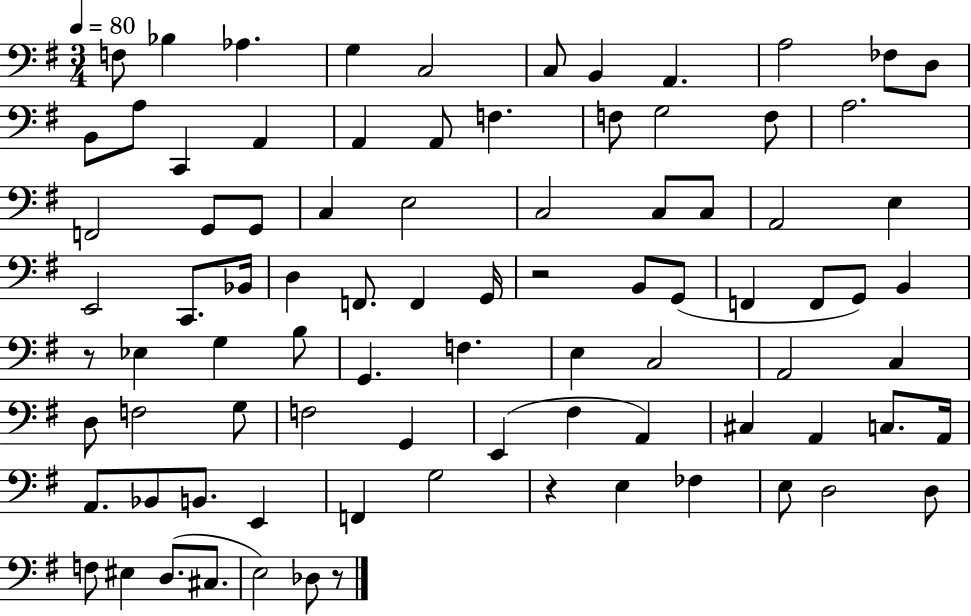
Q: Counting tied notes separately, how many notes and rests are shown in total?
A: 87